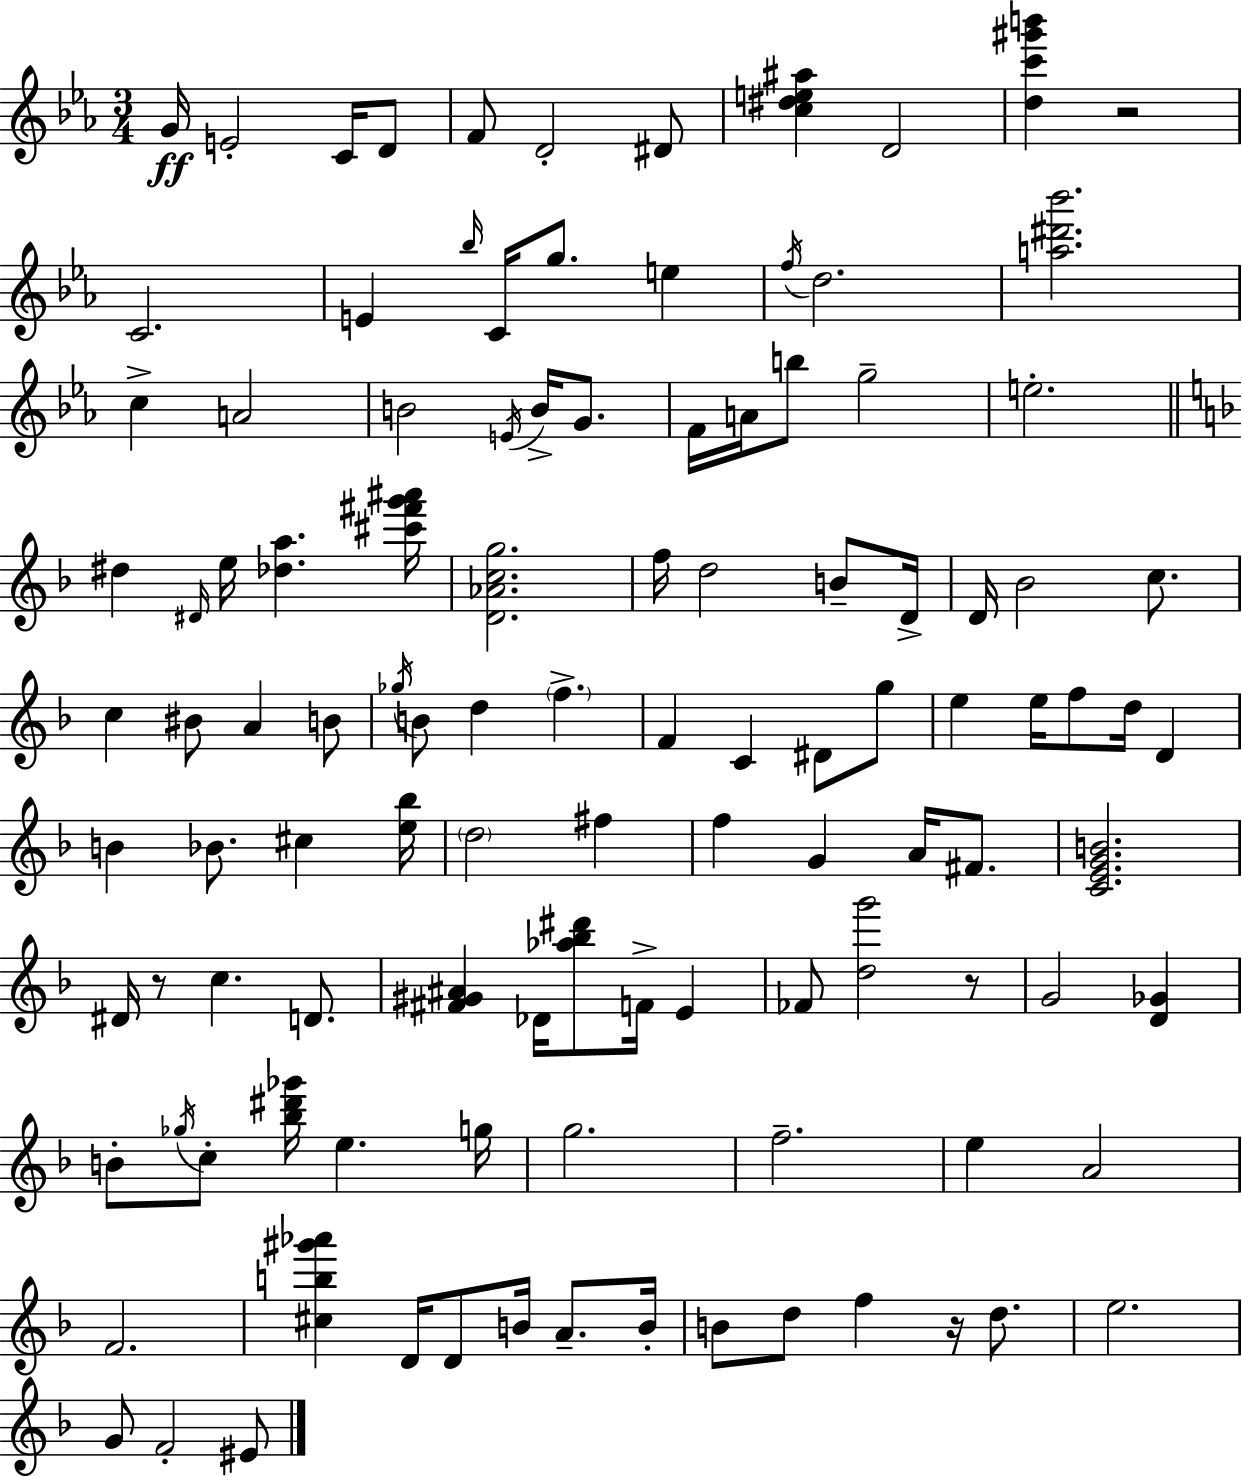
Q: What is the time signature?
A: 3/4